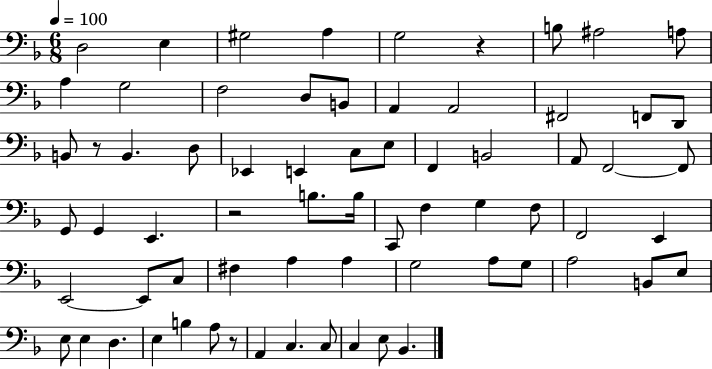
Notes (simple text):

D3/h E3/q G#3/h A3/q G3/h R/q B3/e A#3/h A3/e A3/q G3/h F3/h D3/e B2/e A2/q A2/h F#2/h F2/e D2/e B2/e R/e B2/q. D3/e Eb2/q E2/q C3/e E3/e F2/q B2/h A2/e F2/h F2/e G2/e G2/q E2/q. R/h B3/e. B3/s C2/e F3/q G3/q F3/e F2/h E2/q E2/h E2/e C3/e F#3/q A3/q A3/q G3/h A3/e G3/e A3/h B2/e E3/e E3/e E3/q D3/q. E3/q B3/q A3/e R/e A2/q C3/q. C3/e C3/q E3/e Bb2/q.